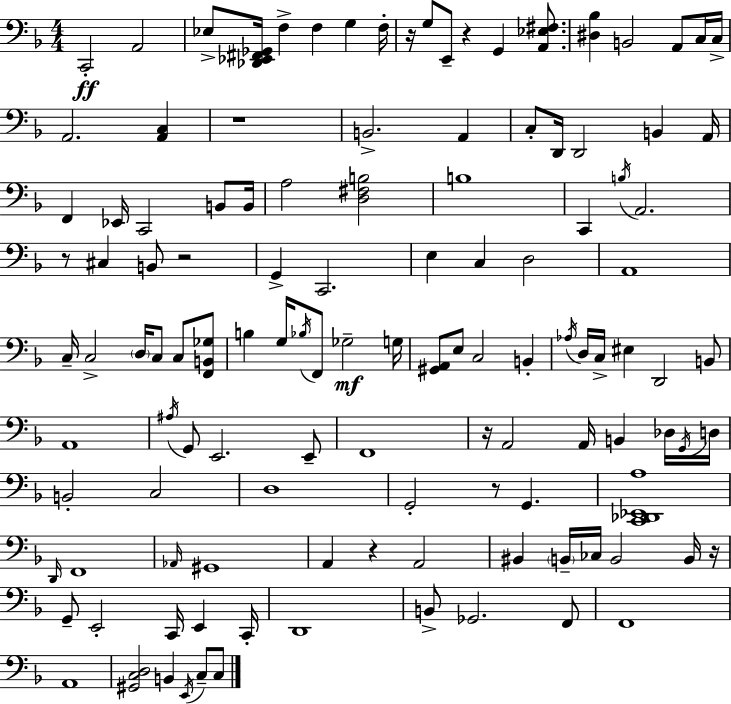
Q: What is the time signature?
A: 4/4